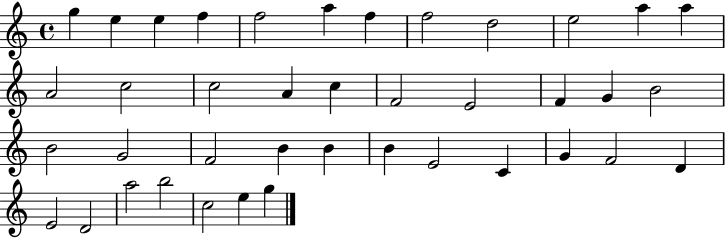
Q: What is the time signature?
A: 4/4